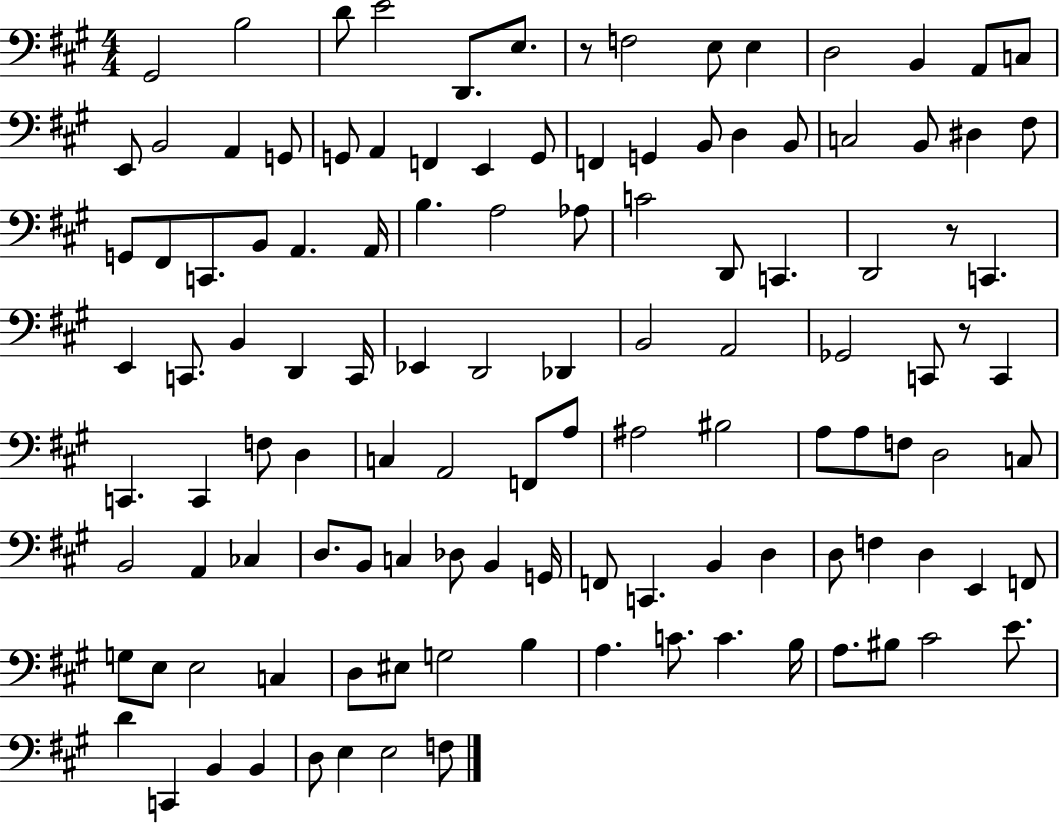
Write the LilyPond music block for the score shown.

{
  \clef bass
  \numericTimeSignature
  \time 4/4
  \key a \major
  gis,2 b2 | d'8 e'2 d,8. e8. | r8 f2 e8 e4 | d2 b,4 a,8 c8 | \break e,8 b,2 a,4 g,8 | g,8 a,4 f,4 e,4 g,8 | f,4 g,4 b,8 d4 b,8 | c2 b,8 dis4 fis8 | \break g,8 fis,8 c,8. b,8 a,4. a,16 | b4. a2 aes8 | c'2 d,8 c,4. | d,2 r8 c,4. | \break e,4 c,8. b,4 d,4 c,16 | ees,4 d,2 des,4 | b,2 a,2 | ges,2 c,8 r8 c,4 | \break c,4. c,4 f8 d4 | c4 a,2 f,8 a8 | ais2 bis2 | a8 a8 f8 d2 c8 | \break b,2 a,4 ces4 | d8. b,8 c4 des8 b,4 g,16 | f,8 c,4. b,4 d4 | d8 f4 d4 e,4 f,8 | \break g8 e8 e2 c4 | d8 eis8 g2 b4 | a4. c'8. c'4. b16 | a8. bis8 cis'2 e'8. | \break d'4 c,4 b,4 b,4 | d8 e4 e2 f8 | \bar "|."
}